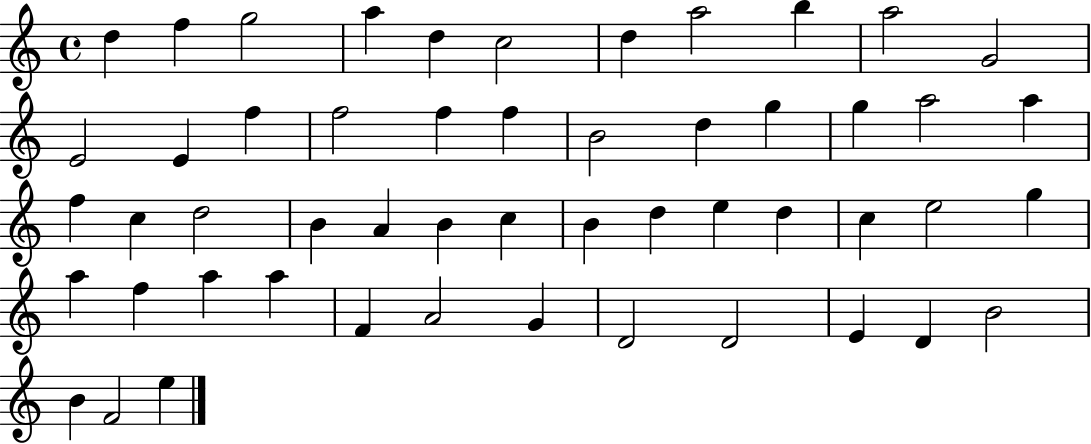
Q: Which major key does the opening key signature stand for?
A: C major